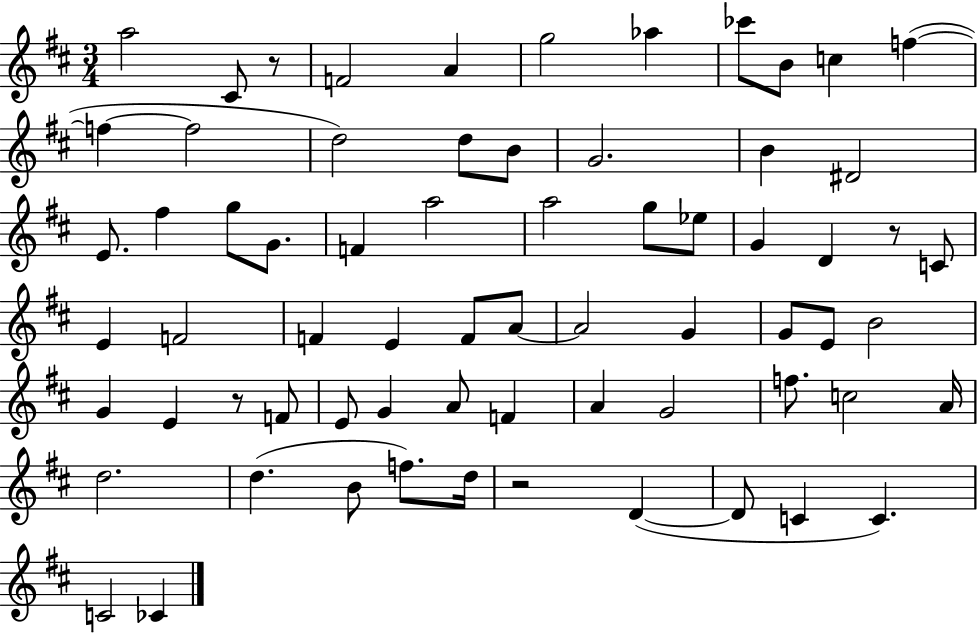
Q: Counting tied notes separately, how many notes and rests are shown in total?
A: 68